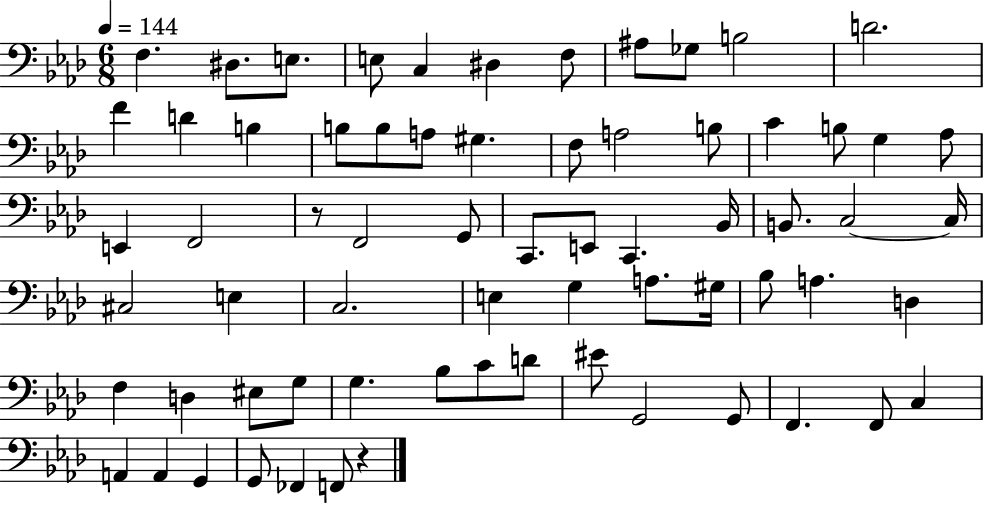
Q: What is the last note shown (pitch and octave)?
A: F2